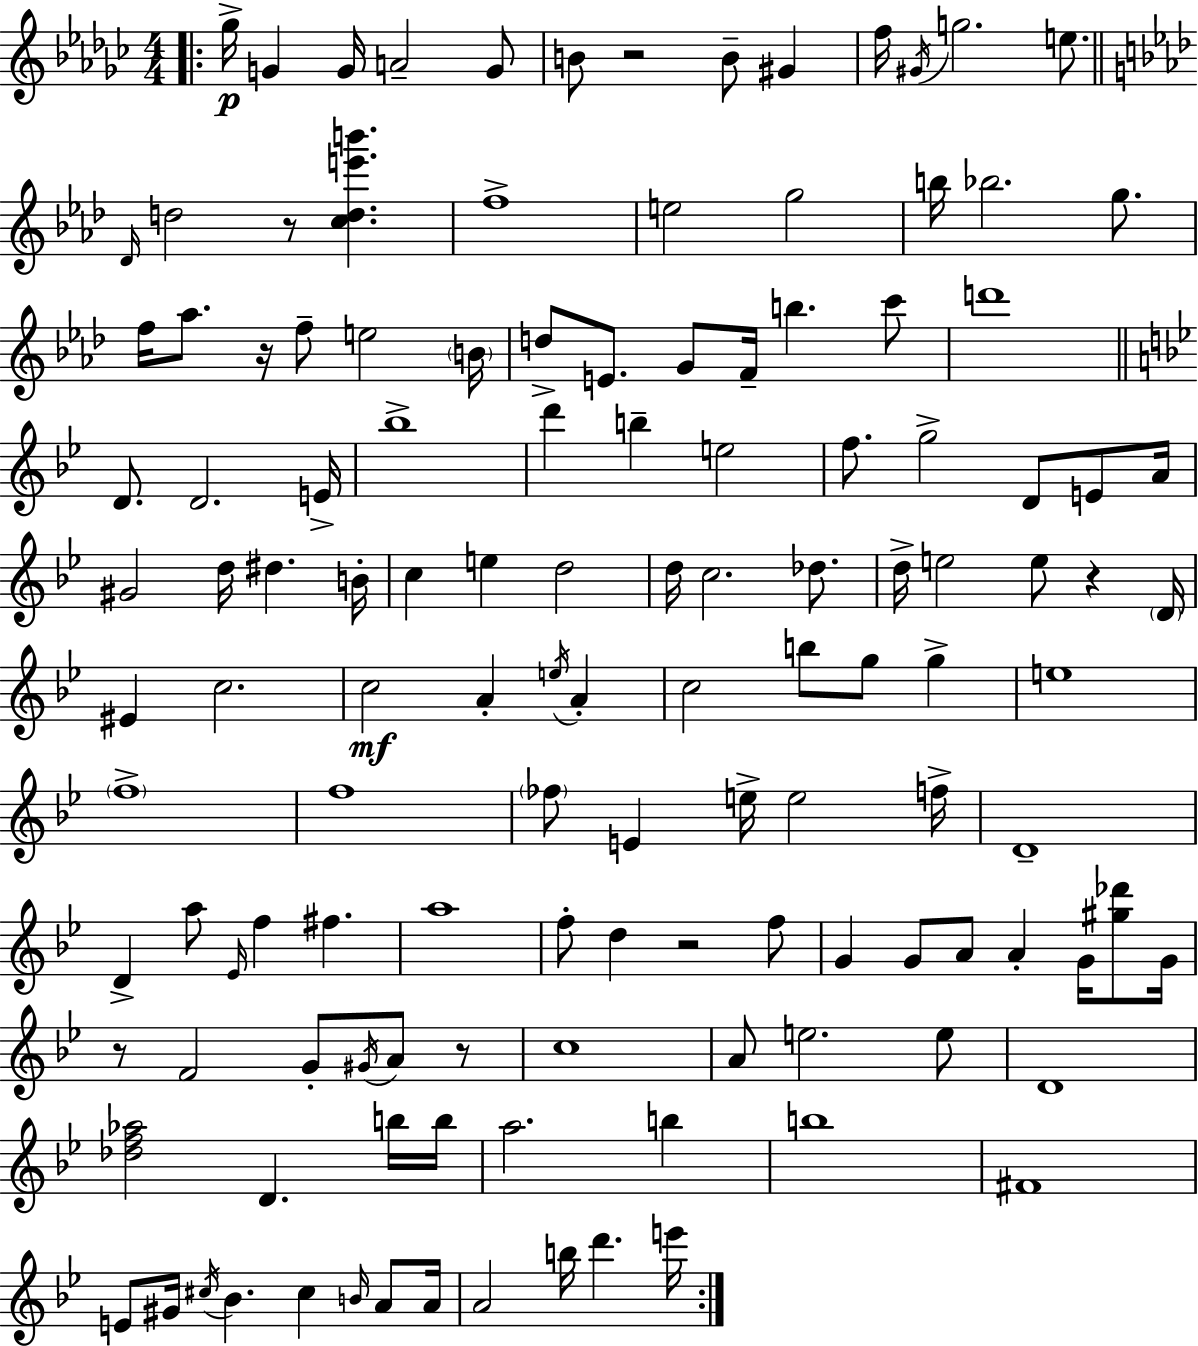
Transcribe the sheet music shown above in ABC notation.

X:1
T:
M:4/4
L:1/8
K:Ebm
|: !p!!accent!g/2 =G2 =G/2 !tenuto!=A4 =G | =B z4 !tenuto!=B ^G2 | f/2 {/^G/2} =g6 =e3/2 ||
K:Fm
{D/2} =d4 z [c=d=e'=b']3 | !accent!f8 | =e4 g4 | =b/2 _b6 g3/2 |
f/2 a3/2 z/2 !tenuto!f =e4 =B/2 | !accent!=d =E3/2 G !tenuto!F/2 =b3 c' | =d'8 ||
K:Bb
D3/2 D6 !accent!=E/2 | !accent!b8 | d'2 !tenuto!=b2 =e4 | f3/2 !accent!g4 D =E A/2 |
^G4 d/2 ^d3 .=B/2 | c2 =e2 d4 | d/2 c6 _d3/2 | !accent!d/2 =e4 =e z2 D/2 |
^E2 c6 | !mf!c4 .A2 {/=e/2} .A2 | c4 =b g !accent!g2 | =e8 |
!accent!f8 | f8 | _f =E2 !accent!=e/2 =e4 !accent!=f/2 | !tenuto!D8 |
!accent!D2 a {E/2} f2 ^f3 | a8 | .f d2 z4 f | G2 G A .A2 G/2 [^g_d'] =G/2 |
z F4 .G {/^G/2} A z | c8 | A =e6 =e | D8 |
[_df_a]4 =D3 =b/2 =b/2 | a6 =b2 | =b8 | ^F8 |
=E ^G/2 {/^c/2} B3 ^c2 {=B/2} A A/2 | A4 =b/2 d'3 =e'/2 :|